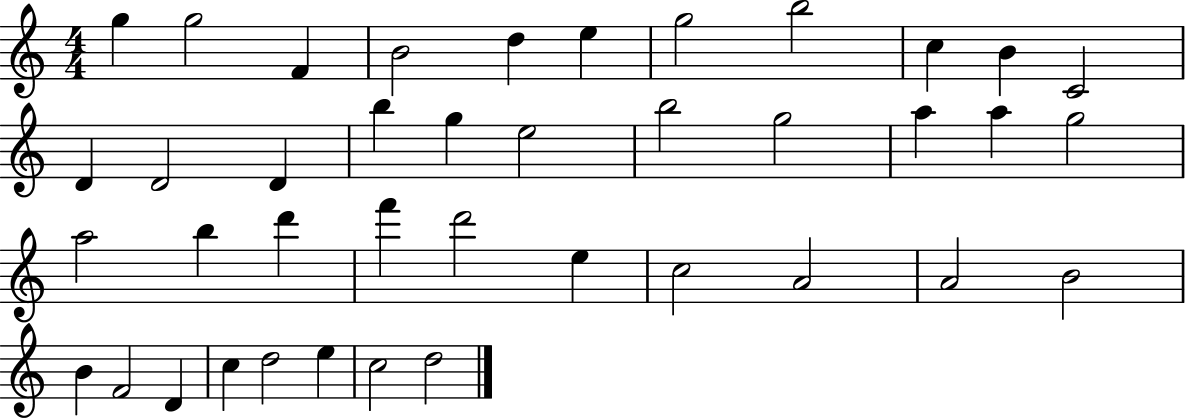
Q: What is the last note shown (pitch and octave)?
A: D5